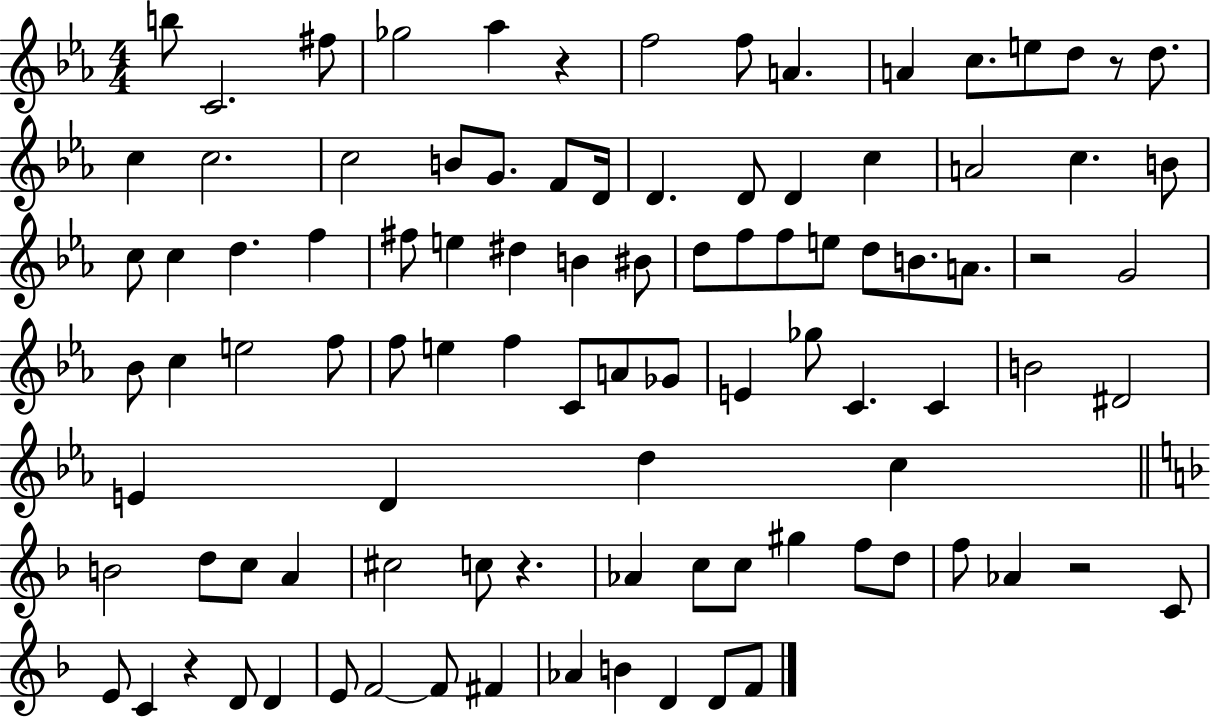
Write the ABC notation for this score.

X:1
T:
M:4/4
L:1/8
K:Eb
=b C6 ^f | _g4 a2 z2 | f4 f =A3 | =A2 c3/2 =e d z d3/2 |
c2 c6 | c4 =B G3/2 F D/2 | D3 D D2 c2 | =A4 c3 =B |
c c2 d3 f2 | ^f =e2 ^d2 =B2 ^B | d f f =e d =B3/2 =A3/2 | z4 G4 |
B c2 =e4 f | f =e2 f2 C =A _G | =E2 _g C3 C2 | =B4 ^D4 |
=E2 D2 d2 c2 ||
K:Dm
=B4 d c A2 | ^c4 =c z3 | _A2 c c ^g2 f d | f _A2 z4 C |
E C2 z2 D D2 | E F4- F ^F2 | _A2 =B2 D2 D F |]